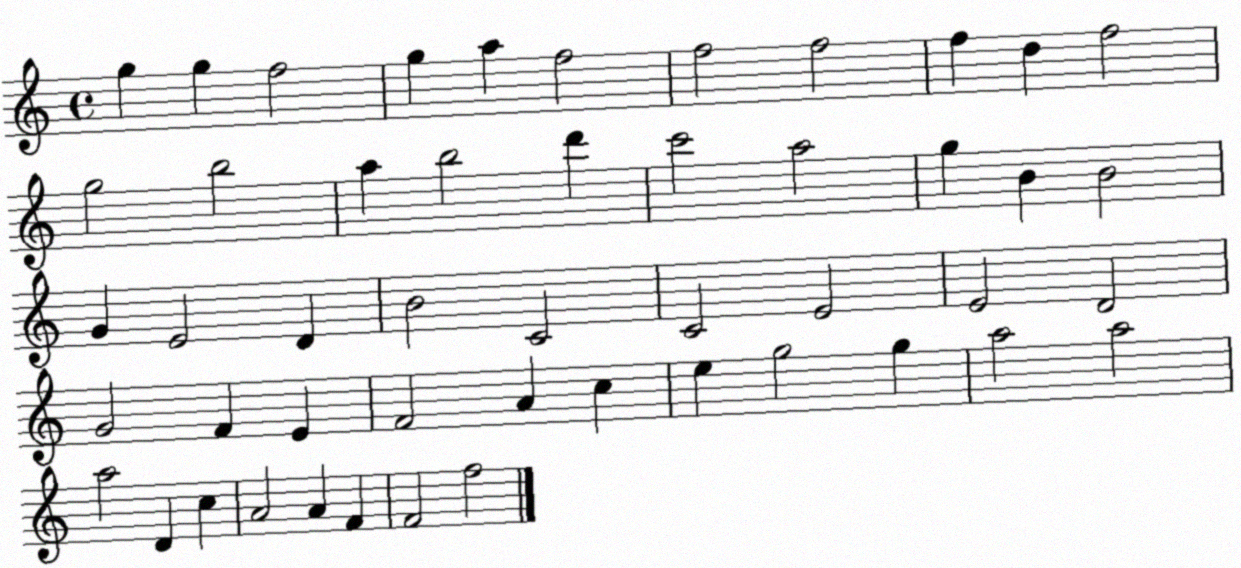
X:1
T:
M:C
L:1/8
K:C
g2 g2 f4 | g2 a2 f4 | f4 f4 | f2 d2 f4 |
g4 b4 | a2 b4 d'2 | c'4 a4 | g2 B2 B4 |
G2 E4 D2 | B4 C4 | C4 E4 | E4 D4 |
G4 F2 E2 | F4 A2 c2 | e2 g4 g2 | a4 a4 |
a4 D2 c2 | A4 A2 F2 | F4 f4 |]